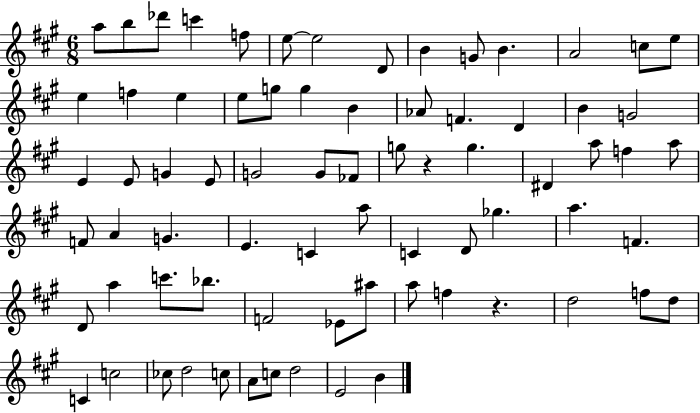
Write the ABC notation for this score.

X:1
T:
M:6/8
L:1/8
K:A
a b _d' =c'2 =f | e- e4 D | B2 =G B3 | A4 =c e |
e2 =f2 e2 | e =g =g2 B2 | _A =F3 D2 | B2 =G4 |
E2 E =G2 E | =G4 =G _F | =g z2 =g3 | ^D2 a =f2 a |
=F A2 =G3 | E3 =C2 a | =C2 D _g3 | a3 =F3 |
D a2 =c'3/2 _b3/2 | =F4 _E ^a | a =f2 z3 | d4 =f d |
=C2 =c4 | _c d4 =c | A =c d4 | E4 B2 |]